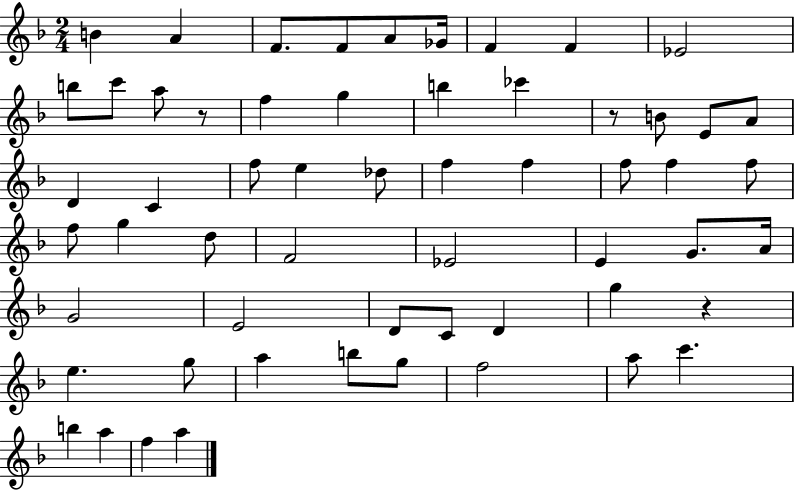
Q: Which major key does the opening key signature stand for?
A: F major